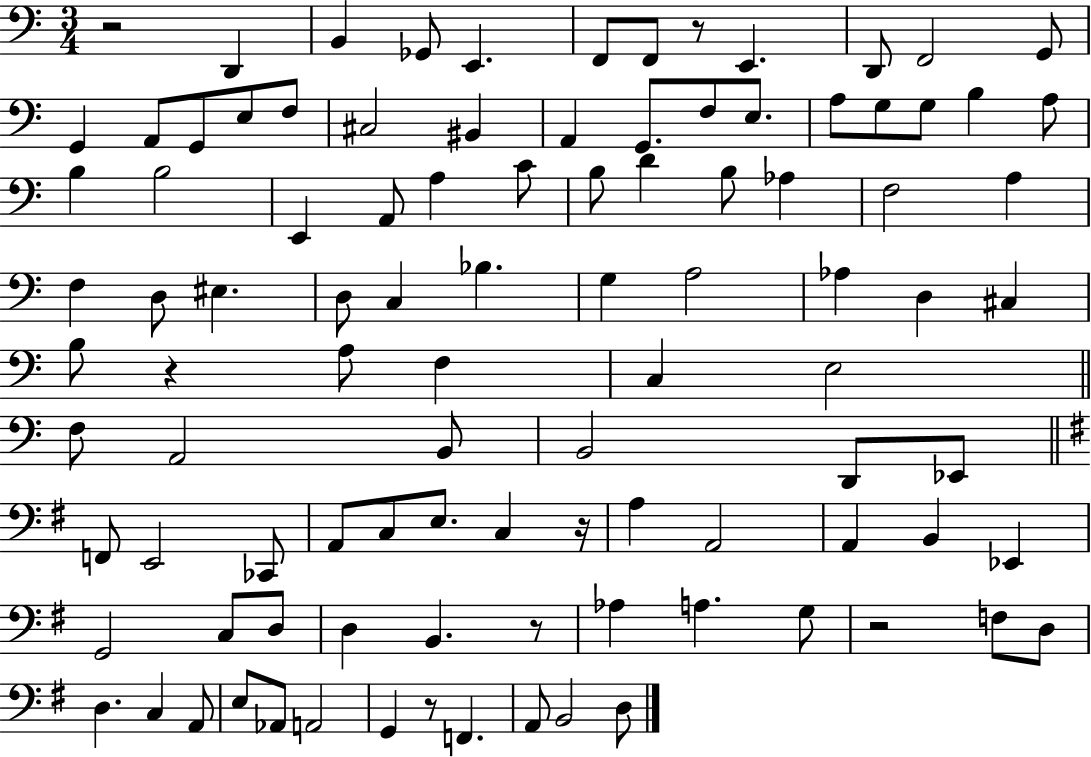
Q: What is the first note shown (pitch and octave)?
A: D2